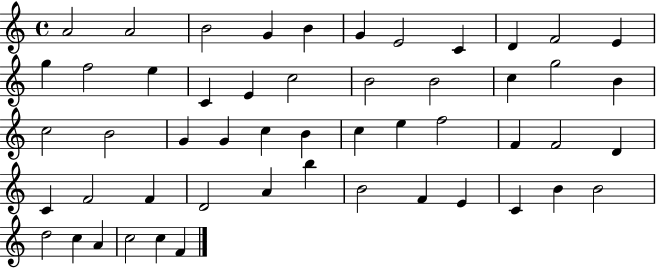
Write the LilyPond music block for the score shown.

{
  \clef treble
  \time 4/4
  \defaultTimeSignature
  \key c \major
  a'2 a'2 | b'2 g'4 b'4 | g'4 e'2 c'4 | d'4 f'2 e'4 | \break g''4 f''2 e''4 | c'4 e'4 c''2 | b'2 b'2 | c''4 g''2 b'4 | \break c''2 b'2 | g'4 g'4 c''4 b'4 | c''4 e''4 f''2 | f'4 f'2 d'4 | \break c'4 f'2 f'4 | d'2 a'4 b''4 | b'2 f'4 e'4 | c'4 b'4 b'2 | \break d''2 c''4 a'4 | c''2 c''4 f'4 | \bar "|."
}